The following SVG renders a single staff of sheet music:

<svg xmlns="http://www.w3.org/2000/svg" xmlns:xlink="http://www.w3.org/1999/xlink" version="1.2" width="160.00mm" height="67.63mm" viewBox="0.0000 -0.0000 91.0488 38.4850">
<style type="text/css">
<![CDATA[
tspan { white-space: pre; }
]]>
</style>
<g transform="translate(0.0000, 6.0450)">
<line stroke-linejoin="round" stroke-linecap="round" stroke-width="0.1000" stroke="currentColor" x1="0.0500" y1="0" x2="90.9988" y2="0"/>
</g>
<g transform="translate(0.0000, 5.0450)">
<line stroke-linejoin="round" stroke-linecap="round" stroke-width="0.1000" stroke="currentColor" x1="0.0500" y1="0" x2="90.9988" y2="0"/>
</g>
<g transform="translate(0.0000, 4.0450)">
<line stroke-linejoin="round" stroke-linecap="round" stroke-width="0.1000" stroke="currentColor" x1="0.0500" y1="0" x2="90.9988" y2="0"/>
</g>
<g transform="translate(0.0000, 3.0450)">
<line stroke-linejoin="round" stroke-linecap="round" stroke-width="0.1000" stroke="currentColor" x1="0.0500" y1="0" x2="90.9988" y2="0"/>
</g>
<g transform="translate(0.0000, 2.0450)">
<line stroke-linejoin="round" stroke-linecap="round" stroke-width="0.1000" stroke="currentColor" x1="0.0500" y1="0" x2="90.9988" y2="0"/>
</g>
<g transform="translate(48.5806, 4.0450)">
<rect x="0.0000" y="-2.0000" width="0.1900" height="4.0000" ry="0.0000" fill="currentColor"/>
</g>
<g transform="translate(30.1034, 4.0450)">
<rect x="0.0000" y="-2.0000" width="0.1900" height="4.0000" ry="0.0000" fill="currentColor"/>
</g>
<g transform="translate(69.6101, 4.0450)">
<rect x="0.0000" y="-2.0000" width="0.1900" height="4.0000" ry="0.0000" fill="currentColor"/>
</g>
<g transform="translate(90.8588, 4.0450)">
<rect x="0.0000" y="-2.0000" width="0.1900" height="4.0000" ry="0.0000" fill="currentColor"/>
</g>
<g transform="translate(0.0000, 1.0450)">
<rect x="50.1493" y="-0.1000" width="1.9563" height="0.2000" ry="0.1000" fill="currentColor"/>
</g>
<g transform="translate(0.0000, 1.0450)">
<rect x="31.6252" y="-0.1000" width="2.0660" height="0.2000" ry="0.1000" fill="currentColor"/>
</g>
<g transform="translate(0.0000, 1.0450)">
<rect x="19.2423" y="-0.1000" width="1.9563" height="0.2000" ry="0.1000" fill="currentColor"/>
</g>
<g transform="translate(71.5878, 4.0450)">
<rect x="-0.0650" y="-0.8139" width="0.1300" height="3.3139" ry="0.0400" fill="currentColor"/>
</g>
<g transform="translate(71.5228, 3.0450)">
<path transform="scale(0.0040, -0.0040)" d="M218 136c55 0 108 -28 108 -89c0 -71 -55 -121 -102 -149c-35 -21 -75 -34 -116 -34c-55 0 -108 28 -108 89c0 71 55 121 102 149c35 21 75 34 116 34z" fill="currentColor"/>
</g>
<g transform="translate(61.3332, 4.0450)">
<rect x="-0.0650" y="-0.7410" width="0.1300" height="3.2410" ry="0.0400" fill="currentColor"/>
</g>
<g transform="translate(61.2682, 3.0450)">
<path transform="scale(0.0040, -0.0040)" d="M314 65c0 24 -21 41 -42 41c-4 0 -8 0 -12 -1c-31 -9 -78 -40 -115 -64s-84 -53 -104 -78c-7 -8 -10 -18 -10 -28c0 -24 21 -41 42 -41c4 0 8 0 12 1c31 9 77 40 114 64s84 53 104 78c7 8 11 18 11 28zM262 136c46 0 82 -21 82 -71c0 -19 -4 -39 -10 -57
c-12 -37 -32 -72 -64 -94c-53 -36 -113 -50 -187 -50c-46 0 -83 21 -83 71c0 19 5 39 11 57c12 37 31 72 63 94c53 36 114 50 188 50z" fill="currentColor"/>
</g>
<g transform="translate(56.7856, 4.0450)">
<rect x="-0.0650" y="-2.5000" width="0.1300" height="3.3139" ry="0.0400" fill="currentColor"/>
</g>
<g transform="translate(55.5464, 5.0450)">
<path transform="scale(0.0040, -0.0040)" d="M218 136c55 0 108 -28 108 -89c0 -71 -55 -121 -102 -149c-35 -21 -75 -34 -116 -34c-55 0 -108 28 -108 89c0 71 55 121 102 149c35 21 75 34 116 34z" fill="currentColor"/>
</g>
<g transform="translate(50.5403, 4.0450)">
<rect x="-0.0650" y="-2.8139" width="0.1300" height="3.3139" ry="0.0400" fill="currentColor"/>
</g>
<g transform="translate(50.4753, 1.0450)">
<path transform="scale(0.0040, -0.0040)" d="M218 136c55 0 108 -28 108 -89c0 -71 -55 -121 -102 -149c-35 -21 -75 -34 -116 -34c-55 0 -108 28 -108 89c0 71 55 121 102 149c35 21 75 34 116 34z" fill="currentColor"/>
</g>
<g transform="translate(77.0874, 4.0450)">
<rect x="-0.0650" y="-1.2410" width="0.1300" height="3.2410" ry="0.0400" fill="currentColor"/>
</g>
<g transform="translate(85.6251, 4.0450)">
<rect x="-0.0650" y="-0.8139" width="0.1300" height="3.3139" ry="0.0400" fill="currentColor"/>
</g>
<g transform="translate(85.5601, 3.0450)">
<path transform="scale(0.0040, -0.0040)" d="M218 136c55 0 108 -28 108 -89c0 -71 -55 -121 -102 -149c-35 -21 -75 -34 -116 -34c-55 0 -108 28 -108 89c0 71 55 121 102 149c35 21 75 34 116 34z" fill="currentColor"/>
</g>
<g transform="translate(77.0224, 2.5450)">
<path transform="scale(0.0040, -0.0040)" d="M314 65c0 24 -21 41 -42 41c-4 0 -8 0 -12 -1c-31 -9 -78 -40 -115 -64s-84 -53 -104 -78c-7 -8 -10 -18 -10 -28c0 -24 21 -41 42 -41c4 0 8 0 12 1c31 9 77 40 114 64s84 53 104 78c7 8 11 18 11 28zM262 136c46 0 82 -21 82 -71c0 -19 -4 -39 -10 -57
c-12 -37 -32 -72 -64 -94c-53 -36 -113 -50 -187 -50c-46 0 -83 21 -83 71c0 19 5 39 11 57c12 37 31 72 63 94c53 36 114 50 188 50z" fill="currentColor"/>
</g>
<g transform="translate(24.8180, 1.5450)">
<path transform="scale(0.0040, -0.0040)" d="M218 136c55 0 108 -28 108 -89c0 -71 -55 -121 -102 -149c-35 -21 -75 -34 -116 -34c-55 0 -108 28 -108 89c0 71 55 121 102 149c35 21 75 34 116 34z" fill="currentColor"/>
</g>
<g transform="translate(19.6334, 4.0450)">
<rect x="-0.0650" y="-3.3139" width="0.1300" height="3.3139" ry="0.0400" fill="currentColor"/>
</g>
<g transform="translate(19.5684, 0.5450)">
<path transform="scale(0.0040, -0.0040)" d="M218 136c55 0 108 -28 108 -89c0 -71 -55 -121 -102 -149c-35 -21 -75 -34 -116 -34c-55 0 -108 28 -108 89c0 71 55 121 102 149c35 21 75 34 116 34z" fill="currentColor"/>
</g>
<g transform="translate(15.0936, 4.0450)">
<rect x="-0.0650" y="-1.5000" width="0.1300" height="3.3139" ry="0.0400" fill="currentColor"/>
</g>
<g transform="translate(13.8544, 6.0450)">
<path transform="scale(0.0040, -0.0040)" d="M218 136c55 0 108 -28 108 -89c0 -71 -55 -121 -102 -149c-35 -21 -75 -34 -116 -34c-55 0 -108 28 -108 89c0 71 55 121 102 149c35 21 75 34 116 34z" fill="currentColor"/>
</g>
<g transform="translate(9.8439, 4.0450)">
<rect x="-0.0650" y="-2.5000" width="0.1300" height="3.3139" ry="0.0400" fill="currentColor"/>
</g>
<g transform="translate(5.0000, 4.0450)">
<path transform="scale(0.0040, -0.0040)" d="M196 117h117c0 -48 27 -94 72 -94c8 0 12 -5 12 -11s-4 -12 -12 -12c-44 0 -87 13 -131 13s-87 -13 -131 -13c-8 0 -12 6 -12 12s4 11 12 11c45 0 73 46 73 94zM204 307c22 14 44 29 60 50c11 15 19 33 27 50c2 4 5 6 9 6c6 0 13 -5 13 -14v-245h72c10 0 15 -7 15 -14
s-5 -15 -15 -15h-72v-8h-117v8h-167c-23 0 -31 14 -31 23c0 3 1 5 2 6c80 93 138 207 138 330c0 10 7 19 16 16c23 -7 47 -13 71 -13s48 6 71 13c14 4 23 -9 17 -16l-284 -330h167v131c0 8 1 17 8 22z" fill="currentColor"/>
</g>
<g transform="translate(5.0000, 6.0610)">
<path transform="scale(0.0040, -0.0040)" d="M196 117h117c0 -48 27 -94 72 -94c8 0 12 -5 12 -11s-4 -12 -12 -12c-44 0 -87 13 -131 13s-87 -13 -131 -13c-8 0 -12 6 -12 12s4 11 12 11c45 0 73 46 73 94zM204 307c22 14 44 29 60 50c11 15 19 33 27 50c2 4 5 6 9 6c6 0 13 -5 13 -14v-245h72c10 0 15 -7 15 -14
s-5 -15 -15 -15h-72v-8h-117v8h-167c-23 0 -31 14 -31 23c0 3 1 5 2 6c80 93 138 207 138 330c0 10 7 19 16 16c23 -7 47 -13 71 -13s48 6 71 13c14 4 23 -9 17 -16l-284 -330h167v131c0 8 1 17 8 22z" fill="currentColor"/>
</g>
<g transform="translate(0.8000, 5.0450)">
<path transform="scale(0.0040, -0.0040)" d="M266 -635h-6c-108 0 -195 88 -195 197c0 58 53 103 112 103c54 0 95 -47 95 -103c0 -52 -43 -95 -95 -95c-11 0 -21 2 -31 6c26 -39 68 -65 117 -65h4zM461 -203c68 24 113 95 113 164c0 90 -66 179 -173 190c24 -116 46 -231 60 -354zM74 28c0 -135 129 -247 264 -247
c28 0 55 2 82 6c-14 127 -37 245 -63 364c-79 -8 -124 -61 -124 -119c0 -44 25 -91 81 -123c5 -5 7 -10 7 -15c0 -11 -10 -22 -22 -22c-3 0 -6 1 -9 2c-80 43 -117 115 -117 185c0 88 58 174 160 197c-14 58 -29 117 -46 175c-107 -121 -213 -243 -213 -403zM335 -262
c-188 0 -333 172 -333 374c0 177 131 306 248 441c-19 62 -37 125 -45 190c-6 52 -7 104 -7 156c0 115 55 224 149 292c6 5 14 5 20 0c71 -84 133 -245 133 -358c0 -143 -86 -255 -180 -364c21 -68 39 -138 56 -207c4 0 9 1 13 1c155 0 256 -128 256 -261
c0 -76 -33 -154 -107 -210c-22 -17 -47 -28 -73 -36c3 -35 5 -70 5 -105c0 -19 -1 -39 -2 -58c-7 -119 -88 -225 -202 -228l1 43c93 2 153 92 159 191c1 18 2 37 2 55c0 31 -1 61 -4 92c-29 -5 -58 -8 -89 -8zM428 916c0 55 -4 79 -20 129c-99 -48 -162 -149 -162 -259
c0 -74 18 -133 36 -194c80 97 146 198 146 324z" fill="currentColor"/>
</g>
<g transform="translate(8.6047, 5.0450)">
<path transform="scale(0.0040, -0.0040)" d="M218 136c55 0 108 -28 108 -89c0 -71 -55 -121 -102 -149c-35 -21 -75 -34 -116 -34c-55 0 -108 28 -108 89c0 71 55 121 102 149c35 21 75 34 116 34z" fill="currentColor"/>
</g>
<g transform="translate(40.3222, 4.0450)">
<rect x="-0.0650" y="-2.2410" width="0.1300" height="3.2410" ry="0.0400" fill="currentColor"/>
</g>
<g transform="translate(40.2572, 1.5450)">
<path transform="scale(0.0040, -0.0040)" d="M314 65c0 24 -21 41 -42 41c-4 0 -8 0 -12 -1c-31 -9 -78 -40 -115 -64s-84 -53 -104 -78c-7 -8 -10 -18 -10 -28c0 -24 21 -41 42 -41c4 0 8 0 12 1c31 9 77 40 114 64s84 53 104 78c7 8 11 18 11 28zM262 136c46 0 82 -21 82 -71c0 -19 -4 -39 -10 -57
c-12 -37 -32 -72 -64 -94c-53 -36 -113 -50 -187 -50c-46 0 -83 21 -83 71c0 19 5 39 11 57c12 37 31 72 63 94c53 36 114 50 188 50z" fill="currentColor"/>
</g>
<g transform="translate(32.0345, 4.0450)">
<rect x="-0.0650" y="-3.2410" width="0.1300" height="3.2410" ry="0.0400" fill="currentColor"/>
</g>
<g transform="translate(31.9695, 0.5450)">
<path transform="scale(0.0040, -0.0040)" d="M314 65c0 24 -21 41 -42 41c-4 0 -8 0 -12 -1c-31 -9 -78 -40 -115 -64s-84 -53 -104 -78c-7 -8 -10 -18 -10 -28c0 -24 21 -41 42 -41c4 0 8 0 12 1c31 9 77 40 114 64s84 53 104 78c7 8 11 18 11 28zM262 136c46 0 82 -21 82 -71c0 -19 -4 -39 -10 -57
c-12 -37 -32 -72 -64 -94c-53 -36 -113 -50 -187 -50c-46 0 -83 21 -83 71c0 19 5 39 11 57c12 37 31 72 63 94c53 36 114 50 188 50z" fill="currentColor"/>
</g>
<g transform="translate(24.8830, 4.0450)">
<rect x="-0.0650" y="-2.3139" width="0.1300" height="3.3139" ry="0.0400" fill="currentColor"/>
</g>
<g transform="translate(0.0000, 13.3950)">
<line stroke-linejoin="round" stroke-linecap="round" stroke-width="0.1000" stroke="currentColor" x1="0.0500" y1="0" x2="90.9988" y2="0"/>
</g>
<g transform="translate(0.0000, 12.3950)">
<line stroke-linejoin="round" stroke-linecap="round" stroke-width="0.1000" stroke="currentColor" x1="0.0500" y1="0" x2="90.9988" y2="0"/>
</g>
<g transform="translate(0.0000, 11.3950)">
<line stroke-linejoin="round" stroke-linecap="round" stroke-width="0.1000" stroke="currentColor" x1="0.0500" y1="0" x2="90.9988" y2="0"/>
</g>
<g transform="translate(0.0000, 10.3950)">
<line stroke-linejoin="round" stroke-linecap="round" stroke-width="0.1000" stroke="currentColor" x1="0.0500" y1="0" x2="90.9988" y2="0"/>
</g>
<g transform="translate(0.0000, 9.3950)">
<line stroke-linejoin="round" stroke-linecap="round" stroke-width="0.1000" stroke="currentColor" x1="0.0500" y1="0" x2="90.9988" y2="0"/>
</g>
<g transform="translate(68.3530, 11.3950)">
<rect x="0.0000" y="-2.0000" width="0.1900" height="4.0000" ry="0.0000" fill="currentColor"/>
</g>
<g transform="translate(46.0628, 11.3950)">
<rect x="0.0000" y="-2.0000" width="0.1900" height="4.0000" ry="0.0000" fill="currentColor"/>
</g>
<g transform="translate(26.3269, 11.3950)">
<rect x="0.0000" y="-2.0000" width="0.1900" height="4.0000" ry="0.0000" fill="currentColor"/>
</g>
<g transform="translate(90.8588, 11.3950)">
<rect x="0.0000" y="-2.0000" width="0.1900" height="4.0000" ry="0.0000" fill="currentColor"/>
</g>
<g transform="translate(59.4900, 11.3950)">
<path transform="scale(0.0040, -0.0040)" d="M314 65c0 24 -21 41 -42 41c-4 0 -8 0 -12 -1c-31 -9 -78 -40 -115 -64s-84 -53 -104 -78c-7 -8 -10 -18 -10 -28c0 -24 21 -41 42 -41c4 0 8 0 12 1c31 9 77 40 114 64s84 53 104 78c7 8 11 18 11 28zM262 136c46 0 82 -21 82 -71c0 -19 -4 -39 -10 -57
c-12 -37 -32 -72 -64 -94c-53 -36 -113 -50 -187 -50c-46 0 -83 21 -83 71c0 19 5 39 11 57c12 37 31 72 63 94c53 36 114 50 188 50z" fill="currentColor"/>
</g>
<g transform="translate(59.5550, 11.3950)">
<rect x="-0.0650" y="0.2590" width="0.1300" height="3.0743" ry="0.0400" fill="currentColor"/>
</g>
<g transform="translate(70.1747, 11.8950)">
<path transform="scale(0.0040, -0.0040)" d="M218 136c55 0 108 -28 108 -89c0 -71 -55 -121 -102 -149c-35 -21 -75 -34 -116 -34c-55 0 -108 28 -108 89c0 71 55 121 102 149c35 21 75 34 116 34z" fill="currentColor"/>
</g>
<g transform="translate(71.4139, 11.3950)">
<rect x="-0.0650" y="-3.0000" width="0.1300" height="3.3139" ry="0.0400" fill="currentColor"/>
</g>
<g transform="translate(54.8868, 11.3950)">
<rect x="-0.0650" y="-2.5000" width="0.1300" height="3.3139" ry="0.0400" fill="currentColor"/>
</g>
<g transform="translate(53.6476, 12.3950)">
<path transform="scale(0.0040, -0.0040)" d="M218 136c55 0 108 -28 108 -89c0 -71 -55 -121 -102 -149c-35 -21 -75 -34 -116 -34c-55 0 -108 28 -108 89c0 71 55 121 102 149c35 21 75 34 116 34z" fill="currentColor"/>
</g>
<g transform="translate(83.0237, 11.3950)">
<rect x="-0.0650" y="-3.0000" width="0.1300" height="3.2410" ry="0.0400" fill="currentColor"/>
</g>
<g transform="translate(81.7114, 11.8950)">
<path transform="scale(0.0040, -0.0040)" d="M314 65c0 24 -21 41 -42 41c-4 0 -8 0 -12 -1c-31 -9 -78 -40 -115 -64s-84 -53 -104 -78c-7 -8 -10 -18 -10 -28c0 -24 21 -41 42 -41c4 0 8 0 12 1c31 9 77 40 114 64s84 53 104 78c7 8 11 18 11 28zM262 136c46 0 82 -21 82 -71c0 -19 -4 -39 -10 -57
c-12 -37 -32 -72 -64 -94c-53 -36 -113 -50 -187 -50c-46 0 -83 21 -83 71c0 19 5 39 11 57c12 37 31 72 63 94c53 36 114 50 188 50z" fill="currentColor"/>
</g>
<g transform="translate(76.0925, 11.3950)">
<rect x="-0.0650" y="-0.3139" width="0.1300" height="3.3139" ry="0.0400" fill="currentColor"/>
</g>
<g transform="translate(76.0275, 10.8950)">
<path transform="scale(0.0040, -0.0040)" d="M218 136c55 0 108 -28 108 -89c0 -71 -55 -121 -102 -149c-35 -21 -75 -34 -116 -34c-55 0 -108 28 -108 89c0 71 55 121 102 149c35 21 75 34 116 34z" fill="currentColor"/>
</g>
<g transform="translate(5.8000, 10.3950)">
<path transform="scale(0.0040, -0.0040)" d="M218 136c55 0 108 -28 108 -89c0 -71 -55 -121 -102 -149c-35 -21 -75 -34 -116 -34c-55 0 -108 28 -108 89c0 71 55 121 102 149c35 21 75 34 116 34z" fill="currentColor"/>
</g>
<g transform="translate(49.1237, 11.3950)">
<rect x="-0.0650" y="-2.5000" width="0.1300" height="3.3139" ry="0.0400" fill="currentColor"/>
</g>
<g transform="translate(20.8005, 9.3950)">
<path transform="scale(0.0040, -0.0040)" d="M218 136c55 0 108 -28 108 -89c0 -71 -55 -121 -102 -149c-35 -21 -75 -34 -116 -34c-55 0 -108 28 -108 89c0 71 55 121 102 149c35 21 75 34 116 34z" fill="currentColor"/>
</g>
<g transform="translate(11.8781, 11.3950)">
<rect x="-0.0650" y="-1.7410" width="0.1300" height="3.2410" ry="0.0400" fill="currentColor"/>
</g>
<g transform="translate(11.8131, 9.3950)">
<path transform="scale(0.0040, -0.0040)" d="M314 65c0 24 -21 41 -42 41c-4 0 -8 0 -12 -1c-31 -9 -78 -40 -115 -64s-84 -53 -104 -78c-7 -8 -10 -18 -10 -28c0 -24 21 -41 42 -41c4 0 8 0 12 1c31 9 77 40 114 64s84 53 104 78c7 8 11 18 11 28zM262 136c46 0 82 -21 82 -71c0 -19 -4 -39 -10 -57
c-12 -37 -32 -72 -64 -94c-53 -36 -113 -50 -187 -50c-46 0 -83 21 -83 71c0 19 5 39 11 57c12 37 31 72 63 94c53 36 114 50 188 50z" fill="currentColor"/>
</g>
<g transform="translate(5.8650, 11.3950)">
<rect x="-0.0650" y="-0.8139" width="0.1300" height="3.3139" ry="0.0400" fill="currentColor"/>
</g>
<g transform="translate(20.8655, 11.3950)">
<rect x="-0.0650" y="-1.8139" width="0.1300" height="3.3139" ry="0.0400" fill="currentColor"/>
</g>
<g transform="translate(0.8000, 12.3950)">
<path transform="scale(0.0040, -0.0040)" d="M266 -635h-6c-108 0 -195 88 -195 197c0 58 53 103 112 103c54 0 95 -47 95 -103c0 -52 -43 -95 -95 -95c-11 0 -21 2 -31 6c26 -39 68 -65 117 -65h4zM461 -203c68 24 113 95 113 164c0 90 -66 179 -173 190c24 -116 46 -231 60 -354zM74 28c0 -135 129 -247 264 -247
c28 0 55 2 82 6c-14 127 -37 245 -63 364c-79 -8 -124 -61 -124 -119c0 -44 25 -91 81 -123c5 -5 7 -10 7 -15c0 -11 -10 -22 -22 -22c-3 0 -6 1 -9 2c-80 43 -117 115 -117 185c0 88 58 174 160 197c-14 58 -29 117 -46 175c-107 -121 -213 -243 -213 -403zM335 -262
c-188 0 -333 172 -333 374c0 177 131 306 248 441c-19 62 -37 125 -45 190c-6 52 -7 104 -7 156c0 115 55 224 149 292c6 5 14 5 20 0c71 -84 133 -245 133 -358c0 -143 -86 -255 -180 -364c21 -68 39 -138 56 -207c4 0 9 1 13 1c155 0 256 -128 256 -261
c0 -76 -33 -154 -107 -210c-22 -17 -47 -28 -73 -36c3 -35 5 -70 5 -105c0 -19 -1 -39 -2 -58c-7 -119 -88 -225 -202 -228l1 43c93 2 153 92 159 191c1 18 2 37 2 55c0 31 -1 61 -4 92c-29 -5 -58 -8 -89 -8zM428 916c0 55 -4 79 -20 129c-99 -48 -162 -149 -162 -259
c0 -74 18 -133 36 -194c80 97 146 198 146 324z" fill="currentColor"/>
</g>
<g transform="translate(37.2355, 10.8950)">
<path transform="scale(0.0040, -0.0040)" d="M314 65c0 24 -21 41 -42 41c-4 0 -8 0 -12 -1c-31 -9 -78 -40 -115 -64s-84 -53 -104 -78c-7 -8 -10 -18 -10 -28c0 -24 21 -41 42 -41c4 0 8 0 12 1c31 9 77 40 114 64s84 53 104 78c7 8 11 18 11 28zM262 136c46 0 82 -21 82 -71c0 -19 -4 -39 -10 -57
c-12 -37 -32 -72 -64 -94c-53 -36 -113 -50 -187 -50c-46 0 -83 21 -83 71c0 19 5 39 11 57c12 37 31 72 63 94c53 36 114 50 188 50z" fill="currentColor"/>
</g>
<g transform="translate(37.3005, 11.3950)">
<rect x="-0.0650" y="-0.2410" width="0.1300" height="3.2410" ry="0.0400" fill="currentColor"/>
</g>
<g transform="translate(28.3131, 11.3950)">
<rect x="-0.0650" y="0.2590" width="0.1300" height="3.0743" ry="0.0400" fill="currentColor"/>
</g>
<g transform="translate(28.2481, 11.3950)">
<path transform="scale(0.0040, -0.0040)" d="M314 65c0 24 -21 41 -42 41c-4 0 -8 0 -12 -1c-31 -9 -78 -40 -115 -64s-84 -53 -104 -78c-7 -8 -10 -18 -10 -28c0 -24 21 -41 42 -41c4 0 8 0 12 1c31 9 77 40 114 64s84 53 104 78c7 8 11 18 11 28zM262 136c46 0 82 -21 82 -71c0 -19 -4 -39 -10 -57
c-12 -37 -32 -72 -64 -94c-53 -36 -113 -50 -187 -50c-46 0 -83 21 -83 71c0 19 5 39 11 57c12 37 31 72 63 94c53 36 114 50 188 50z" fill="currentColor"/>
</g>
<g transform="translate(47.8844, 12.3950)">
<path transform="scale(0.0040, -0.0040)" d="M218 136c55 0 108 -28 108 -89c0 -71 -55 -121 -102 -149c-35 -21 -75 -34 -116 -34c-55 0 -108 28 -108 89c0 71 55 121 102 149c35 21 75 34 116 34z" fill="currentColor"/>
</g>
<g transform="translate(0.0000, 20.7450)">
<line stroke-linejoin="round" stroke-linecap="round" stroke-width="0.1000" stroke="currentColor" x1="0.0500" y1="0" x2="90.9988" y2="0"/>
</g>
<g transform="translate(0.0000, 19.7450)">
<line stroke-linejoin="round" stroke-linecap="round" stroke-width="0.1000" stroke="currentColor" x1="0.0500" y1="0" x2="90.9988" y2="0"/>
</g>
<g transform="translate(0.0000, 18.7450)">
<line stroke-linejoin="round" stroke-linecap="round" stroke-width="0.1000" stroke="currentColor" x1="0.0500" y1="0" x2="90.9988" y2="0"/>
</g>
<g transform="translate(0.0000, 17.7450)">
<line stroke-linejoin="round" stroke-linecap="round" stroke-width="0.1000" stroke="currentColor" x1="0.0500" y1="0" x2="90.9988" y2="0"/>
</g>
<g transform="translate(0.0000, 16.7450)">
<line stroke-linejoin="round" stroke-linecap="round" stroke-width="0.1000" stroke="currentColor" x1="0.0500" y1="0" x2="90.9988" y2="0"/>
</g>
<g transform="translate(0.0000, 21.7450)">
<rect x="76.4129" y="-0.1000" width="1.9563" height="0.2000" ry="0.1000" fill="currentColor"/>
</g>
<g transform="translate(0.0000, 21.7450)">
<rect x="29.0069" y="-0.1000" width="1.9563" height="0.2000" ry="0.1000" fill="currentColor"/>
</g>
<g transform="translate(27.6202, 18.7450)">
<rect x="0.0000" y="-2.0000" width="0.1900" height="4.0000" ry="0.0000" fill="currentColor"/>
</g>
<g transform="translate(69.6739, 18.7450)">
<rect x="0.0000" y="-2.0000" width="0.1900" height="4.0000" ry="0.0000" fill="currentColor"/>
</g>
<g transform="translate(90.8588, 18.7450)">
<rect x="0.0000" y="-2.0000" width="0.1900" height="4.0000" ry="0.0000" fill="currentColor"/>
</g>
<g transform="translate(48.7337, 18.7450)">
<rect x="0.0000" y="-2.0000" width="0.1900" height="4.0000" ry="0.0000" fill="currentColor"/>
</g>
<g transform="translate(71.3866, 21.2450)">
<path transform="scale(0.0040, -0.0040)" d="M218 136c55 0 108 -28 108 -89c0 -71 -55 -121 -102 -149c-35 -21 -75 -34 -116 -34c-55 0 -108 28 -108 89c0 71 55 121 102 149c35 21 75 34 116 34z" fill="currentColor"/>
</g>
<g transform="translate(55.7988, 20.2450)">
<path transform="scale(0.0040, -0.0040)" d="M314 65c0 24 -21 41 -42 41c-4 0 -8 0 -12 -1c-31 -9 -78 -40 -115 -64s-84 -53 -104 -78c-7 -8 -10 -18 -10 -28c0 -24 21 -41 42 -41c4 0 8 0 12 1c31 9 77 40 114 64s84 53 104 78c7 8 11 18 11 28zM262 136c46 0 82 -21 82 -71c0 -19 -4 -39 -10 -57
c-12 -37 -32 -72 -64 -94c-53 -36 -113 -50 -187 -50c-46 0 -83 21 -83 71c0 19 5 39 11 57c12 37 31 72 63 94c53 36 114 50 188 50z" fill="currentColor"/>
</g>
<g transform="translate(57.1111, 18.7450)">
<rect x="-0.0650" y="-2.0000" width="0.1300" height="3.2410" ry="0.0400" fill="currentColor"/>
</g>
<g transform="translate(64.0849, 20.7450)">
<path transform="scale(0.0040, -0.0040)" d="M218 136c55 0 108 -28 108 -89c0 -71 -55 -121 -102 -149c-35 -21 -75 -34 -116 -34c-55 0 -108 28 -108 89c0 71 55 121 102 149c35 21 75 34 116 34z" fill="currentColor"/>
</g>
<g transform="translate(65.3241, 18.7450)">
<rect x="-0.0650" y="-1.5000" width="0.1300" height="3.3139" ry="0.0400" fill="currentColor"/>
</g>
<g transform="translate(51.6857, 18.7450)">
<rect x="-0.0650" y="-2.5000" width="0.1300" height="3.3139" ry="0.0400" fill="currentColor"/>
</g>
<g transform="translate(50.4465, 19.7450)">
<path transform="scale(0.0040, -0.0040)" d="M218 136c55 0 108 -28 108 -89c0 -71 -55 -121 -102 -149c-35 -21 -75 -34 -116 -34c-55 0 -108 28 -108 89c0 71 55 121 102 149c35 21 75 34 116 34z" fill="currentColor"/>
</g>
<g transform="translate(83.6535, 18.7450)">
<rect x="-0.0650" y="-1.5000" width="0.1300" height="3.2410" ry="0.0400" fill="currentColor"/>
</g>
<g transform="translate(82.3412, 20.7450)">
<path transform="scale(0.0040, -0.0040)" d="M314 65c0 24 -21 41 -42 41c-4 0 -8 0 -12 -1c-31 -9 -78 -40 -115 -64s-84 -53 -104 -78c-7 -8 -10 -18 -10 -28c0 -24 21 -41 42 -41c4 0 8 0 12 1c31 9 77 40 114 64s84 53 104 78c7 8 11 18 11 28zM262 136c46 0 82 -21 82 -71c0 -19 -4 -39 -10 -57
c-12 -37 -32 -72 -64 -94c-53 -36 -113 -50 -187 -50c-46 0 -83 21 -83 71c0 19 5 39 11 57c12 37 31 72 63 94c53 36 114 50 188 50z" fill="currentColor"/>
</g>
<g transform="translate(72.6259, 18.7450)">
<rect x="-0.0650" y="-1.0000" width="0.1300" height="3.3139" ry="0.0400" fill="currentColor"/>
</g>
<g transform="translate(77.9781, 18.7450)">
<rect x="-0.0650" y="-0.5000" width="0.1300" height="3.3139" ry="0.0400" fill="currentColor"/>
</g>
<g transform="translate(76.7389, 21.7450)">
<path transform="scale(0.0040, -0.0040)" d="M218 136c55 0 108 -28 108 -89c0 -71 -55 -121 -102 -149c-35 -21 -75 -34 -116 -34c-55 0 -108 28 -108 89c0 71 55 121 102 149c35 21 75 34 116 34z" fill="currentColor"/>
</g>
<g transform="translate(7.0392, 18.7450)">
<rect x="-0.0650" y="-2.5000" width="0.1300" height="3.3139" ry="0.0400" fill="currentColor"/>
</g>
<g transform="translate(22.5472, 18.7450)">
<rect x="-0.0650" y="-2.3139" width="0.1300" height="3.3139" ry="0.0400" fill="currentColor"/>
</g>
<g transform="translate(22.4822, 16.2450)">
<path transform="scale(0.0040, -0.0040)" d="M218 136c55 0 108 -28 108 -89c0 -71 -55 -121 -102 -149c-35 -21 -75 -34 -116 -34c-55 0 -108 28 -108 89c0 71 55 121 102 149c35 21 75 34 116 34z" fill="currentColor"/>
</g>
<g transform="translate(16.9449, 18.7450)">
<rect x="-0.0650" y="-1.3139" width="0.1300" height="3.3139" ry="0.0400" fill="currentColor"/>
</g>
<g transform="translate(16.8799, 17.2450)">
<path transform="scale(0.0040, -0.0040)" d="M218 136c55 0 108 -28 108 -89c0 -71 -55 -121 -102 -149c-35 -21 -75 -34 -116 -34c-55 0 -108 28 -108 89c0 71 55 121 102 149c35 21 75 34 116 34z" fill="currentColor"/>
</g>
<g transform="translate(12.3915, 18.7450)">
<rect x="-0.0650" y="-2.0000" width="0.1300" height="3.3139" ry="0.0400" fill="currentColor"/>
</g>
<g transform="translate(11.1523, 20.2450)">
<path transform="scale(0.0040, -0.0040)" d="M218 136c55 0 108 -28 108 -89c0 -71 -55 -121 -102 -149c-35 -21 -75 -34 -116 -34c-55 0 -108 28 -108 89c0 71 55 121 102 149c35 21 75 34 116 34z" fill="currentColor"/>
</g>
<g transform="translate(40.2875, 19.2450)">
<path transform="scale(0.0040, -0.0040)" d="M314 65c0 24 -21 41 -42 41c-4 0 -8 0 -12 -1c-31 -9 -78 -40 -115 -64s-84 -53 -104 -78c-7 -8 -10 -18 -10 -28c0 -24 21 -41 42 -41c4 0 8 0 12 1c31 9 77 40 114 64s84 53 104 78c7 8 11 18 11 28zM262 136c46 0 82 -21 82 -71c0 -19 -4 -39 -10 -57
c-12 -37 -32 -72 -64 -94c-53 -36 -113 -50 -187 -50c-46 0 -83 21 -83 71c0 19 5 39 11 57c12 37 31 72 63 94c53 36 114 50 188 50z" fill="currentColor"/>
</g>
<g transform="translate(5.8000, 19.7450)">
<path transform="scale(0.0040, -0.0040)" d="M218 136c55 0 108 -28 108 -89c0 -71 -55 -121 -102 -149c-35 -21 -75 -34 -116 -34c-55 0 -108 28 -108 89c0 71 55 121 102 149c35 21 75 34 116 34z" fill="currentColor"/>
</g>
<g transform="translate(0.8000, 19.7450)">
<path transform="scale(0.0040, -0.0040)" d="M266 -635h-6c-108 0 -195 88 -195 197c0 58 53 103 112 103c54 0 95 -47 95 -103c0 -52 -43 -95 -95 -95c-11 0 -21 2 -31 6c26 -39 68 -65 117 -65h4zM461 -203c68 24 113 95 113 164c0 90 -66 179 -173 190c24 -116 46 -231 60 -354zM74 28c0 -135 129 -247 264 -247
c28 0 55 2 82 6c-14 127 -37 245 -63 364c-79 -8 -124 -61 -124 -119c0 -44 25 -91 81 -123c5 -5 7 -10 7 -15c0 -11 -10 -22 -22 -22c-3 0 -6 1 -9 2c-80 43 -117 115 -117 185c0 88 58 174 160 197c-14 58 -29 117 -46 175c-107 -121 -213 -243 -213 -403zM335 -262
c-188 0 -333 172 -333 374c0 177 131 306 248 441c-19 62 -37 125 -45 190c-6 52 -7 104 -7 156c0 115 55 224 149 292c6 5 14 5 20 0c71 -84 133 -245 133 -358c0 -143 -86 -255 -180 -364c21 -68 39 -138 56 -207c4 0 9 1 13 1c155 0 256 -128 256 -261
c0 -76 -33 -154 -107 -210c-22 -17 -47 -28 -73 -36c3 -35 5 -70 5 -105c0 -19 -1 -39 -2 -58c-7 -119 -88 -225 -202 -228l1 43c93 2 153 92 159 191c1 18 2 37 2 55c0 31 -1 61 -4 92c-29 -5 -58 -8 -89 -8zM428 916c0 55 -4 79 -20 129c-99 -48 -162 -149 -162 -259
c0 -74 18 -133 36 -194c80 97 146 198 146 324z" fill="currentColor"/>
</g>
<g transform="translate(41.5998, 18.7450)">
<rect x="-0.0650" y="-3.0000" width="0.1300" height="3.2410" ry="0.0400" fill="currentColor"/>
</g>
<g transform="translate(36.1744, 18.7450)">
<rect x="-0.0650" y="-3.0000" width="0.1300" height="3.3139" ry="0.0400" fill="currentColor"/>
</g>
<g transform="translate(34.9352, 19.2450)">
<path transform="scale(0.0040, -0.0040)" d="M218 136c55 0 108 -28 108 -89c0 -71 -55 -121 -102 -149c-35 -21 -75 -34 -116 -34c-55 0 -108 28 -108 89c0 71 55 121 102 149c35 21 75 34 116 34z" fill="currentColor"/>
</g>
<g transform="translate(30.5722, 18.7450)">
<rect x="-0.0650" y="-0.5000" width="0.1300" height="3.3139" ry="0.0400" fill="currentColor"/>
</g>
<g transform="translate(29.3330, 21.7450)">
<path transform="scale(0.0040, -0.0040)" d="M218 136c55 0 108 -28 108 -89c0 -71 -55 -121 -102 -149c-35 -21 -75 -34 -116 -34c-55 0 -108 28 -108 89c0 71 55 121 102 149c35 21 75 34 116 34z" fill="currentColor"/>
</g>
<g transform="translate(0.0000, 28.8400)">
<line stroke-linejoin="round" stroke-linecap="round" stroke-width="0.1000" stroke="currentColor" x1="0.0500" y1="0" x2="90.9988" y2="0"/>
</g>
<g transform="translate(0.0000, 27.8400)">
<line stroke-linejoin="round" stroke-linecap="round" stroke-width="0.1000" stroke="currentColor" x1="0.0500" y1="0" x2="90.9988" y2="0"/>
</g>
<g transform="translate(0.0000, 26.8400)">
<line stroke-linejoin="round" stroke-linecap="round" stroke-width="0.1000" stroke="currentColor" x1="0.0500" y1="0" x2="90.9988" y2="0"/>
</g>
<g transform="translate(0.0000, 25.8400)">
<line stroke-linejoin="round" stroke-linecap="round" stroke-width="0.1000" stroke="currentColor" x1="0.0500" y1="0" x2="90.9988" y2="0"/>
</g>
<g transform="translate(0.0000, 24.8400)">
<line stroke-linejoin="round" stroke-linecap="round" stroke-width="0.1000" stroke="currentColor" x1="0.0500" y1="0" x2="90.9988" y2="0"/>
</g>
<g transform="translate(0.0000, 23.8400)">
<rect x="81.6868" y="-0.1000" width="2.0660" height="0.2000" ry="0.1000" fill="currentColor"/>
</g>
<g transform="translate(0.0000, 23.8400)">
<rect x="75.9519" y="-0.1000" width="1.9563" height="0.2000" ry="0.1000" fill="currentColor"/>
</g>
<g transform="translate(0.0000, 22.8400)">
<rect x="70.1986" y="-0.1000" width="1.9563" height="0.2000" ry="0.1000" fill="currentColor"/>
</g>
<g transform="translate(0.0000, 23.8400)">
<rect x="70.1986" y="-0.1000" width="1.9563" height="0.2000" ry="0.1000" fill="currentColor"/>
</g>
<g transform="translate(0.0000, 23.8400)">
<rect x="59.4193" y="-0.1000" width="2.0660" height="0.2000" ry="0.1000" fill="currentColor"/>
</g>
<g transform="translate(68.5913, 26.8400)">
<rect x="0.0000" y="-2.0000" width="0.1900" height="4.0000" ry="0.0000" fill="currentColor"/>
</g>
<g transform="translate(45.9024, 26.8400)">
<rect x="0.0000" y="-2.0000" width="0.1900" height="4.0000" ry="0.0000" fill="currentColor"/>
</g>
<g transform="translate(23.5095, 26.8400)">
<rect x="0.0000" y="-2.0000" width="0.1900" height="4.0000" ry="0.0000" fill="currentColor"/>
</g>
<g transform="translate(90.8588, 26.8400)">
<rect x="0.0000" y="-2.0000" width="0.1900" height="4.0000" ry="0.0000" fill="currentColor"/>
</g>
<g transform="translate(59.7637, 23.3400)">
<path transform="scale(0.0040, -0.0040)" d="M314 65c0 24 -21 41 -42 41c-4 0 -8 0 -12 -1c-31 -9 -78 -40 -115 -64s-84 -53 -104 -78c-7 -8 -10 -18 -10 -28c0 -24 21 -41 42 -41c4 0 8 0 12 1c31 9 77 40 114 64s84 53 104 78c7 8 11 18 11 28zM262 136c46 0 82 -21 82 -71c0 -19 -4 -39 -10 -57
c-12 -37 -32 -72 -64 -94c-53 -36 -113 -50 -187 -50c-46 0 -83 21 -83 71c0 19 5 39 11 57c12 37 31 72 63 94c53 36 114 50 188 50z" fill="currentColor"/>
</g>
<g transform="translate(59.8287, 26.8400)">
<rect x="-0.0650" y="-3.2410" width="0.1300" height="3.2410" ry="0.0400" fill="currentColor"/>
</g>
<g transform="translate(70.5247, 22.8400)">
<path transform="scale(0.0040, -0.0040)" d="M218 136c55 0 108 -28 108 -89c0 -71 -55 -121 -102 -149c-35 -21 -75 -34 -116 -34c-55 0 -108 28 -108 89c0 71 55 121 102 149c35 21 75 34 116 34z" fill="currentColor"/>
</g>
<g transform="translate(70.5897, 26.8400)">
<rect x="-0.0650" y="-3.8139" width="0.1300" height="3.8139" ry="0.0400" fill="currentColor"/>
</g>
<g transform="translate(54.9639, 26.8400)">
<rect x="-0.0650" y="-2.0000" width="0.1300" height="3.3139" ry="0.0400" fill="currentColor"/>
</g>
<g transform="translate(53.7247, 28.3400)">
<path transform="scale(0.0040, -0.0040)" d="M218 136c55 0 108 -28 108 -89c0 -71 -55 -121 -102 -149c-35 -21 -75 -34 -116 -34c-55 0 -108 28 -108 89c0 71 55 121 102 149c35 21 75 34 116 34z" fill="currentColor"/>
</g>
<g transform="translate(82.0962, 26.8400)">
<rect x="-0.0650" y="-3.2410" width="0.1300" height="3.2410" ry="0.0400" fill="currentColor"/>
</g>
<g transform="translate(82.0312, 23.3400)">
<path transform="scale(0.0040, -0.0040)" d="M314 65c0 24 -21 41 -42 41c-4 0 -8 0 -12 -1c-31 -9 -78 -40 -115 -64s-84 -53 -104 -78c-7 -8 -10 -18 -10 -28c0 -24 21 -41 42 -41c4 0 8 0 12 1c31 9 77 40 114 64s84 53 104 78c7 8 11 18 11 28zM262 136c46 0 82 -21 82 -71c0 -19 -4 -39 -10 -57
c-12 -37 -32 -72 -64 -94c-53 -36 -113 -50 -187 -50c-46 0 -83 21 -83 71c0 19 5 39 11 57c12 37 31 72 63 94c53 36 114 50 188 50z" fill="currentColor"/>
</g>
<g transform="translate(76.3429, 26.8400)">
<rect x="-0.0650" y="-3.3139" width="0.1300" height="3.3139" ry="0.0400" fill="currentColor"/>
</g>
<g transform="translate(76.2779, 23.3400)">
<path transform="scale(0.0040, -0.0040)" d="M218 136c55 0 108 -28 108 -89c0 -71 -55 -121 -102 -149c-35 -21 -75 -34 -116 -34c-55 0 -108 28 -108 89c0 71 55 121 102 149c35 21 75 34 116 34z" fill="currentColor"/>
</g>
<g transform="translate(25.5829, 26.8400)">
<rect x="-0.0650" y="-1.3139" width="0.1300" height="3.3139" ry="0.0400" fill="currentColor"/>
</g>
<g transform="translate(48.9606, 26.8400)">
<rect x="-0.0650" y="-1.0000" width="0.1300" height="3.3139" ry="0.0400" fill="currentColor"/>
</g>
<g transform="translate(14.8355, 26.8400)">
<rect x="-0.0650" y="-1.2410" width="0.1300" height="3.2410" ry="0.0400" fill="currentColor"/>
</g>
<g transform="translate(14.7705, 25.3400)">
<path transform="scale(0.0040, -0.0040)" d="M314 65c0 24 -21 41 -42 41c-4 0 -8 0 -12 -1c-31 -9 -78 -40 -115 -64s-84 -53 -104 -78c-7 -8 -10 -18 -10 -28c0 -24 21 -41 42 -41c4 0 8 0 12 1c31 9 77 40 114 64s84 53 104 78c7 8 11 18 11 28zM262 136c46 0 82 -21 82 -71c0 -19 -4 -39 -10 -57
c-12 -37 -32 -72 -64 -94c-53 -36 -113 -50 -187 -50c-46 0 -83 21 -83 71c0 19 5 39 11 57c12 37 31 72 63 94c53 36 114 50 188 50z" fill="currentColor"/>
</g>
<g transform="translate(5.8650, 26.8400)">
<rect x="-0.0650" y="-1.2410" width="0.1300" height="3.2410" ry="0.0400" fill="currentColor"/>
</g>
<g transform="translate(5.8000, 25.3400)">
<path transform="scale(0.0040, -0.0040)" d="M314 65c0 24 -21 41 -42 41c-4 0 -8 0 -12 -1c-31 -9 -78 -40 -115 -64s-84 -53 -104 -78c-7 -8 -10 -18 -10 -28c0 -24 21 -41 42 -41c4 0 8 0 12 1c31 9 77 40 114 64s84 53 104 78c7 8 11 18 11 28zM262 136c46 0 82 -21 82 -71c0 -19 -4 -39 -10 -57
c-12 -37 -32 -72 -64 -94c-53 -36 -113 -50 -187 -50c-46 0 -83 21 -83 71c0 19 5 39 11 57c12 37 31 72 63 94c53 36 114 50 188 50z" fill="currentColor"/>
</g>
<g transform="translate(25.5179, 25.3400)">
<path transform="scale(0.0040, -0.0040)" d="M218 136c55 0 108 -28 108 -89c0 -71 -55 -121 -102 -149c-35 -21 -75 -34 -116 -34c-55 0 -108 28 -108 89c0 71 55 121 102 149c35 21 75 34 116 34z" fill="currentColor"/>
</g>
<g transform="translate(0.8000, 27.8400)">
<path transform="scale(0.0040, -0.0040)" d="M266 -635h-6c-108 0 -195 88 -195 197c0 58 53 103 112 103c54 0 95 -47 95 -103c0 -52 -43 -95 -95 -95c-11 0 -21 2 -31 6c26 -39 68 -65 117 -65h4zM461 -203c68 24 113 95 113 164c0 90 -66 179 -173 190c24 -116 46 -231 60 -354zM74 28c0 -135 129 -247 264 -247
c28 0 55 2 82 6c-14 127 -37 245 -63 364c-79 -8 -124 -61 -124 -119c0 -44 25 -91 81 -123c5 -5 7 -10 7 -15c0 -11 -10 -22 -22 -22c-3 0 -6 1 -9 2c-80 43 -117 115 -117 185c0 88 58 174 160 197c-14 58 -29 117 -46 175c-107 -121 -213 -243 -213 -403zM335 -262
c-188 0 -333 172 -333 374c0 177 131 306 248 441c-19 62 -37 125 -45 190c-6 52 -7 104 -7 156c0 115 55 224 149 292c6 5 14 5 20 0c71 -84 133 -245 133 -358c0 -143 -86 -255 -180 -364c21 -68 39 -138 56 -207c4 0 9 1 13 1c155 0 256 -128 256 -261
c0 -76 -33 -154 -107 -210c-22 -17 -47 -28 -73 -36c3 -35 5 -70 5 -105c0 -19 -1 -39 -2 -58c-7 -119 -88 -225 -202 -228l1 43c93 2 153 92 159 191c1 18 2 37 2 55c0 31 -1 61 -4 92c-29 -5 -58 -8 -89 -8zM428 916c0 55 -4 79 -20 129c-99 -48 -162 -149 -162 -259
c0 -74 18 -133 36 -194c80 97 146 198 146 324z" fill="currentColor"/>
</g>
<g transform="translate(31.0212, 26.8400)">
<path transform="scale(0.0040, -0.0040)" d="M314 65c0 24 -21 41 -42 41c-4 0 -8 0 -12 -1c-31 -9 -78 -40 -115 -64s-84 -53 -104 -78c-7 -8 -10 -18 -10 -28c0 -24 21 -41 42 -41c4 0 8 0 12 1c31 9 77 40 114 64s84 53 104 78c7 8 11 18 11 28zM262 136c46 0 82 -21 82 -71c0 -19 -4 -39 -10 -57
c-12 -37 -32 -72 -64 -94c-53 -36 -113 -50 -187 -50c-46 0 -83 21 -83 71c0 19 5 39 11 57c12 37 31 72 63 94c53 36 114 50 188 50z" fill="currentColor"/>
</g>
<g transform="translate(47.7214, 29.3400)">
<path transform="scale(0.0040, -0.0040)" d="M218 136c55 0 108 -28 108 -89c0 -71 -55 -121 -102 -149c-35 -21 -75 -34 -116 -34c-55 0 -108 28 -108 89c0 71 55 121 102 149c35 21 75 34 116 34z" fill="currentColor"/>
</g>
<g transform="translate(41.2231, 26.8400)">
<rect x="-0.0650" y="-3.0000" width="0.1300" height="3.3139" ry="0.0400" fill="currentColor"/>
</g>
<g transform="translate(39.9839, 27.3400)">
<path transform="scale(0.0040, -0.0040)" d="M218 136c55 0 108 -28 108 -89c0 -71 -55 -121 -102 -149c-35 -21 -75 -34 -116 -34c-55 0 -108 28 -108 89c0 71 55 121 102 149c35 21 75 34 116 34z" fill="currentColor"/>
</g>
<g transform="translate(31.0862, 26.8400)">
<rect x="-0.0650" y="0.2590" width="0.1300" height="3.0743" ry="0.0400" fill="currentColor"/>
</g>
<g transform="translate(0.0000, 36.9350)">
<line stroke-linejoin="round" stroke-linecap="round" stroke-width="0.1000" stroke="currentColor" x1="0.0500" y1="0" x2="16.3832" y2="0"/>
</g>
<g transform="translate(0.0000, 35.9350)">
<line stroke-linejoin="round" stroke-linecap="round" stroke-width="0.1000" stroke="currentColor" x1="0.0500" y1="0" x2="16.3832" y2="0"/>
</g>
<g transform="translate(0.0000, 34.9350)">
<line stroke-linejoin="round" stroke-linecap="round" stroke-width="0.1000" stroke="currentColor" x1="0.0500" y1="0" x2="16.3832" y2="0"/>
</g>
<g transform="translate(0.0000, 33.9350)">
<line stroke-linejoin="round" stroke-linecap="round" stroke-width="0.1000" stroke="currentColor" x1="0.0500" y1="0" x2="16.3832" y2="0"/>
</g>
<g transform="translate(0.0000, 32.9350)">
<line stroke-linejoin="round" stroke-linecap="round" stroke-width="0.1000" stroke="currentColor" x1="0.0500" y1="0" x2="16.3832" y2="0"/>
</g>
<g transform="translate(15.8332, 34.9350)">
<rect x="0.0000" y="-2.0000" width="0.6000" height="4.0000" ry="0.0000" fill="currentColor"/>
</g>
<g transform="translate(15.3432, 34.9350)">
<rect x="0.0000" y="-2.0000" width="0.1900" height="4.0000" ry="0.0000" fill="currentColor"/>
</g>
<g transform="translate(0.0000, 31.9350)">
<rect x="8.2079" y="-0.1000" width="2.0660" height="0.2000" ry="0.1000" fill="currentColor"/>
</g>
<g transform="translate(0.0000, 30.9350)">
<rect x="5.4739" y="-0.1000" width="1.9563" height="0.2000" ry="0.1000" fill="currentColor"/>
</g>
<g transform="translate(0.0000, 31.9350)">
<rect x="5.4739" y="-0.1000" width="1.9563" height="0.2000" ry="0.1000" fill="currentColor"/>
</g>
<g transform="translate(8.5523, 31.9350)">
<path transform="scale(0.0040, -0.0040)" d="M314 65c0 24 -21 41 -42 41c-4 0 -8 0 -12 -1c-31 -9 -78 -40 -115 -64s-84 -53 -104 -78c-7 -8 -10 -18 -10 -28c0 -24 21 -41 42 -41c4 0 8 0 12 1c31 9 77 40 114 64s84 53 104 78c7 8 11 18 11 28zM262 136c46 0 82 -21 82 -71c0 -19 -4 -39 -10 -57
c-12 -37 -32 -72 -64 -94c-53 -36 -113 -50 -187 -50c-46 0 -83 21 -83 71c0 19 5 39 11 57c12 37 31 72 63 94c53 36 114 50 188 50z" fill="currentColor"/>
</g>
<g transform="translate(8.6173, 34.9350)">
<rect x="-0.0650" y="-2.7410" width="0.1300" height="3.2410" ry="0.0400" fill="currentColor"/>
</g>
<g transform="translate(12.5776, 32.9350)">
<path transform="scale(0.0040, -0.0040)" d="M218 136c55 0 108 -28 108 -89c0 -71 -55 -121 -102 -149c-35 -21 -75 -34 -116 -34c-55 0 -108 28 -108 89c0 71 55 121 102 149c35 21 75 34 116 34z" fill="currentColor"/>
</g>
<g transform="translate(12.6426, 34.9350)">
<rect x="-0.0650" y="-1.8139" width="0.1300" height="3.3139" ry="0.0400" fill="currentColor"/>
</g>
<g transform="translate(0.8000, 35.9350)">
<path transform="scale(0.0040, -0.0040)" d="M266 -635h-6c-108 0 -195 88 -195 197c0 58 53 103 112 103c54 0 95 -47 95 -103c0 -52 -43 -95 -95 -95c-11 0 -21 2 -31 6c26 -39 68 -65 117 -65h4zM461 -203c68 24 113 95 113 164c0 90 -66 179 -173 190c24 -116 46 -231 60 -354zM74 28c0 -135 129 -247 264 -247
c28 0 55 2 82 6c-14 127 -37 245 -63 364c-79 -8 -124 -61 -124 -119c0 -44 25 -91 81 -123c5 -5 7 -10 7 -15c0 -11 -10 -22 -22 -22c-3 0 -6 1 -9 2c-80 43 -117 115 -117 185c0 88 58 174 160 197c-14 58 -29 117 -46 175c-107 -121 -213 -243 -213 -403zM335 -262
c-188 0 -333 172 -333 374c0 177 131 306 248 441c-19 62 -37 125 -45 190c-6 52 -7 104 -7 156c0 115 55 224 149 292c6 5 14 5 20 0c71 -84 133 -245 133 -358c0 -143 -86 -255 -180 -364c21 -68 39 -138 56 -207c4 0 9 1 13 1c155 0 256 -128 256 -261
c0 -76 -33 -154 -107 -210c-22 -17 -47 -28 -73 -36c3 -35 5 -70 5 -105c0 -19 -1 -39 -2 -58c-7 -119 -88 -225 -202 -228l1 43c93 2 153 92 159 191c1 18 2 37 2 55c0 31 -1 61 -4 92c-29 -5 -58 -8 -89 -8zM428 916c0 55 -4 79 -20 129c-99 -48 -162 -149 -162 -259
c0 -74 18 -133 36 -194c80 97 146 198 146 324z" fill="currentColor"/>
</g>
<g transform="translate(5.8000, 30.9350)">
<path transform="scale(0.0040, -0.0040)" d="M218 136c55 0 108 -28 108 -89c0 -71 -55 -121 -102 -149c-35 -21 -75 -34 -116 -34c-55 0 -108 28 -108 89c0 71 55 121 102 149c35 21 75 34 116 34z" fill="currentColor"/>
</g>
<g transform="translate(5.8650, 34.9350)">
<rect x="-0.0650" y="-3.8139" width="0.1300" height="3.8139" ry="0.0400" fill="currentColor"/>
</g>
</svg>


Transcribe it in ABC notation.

X:1
T:
M:4/4
L:1/8
K:C
G2 E2 b2 g2 | b4 g4 | a2 G2 d4 | d2 e4 d2 |
d2 f4 f2 | B4 c4 | G2 G2 B4 | A2 c2 A4 |
G2 F2 e2 g2 | C2 A2 A4 | G2 F4 E2 | D2 C2 E4 |
e4 e4 | e2 B4 A2 | D2 F2 b4 | c'2 b2 b4 |
c'2 a4 f2 |]